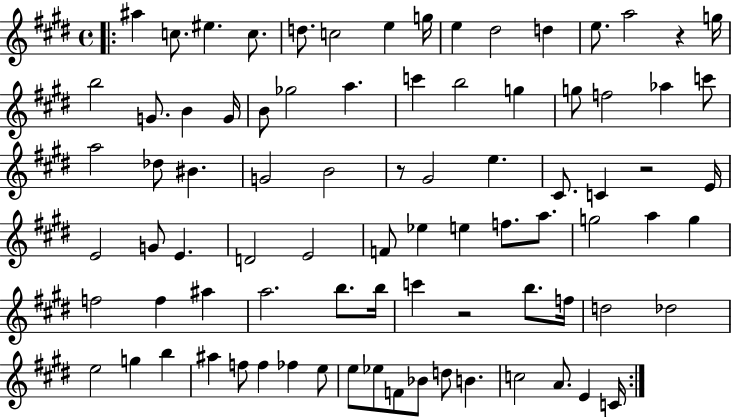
{
  \clef treble
  \time 4/4
  \defaultTimeSignature
  \key e \major
  \repeat volta 2 { \bar ".|:" ais''4 c''8. eis''4. c''8. | d''8. c''2 e''4 g''16 | e''4 dis''2 d''4 | e''8. a''2 r4 g''16 | \break b''2 g'8. b'4 g'16 | b'8 ges''2 a''4. | c'''4 b''2 g''4 | g''8 f''2 aes''4 c'''8 | \break a''2 des''8 bis'4. | g'2 b'2 | r8 gis'2 e''4. | cis'8. c'4 r2 e'16 | \break e'2 g'8 e'4. | d'2 e'2 | f'8 ees''4 e''4 f''8. a''8. | g''2 a''4 g''4 | \break f''2 f''4 ais''4 | a''2. b''8. b''16 | c'''4 r2 b''8. f''16 | d''2 des''2 | \break e''2 g''4 b''4 | ais''4 f''8 f''4 fes''4 e''8 | e''8 ees''8 f'8 bes'8 d''8 b'4. | c''2 a'8. e'4 c'16 | \break }
}